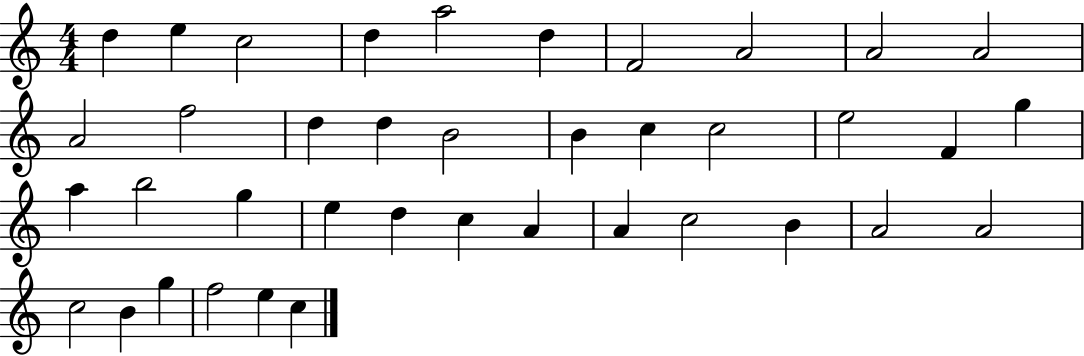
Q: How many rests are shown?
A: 0